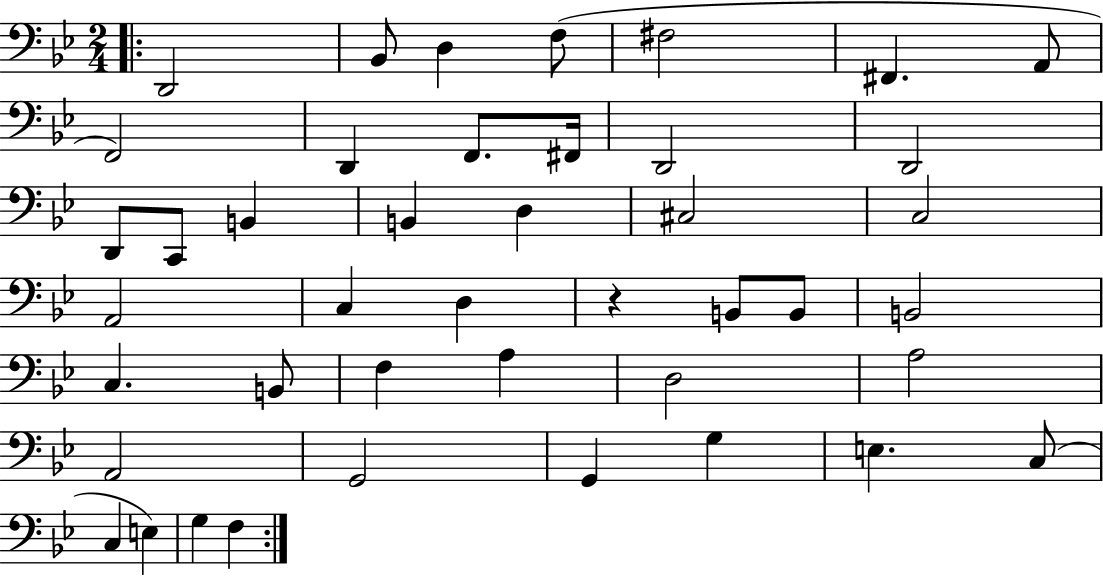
X:1
T:
M:2/4
L:1/8
K:Bb clef=bass
|: D,,4 | B,, D,2 (F, | ^F,4 | ^F,,3 A,, |
F,,4) | D,,2 F,,3/2 ^F,,/2 | D,,4 | D,,4 |
D,, C,, =B,,2 | =B,,2 D,2 | ^C,4 | C,4 |
A,,4 | C,2 D,2 | z2 =B,, =B,, | =B,,4 |
C,3 =B,, | F,2 A,2 | D,4 | A,4 |
A,,4 | G,,4 | G,,2 G,2 | =E,3 (C, |
C,2 =E,2) | G,2 F,2 :|